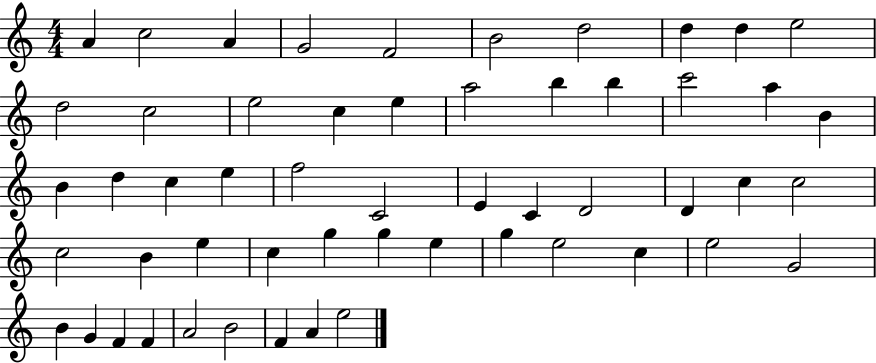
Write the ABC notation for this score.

X:1
T:
M:4/4
L:1/8
K:C
A2 c4 A2 | G4 F4 | B4 d4 | d2 d2 e4 |
d4 c4 | e4 c2 e2 | a4 b2 b2 | c'4 a2 B2 |
B2 d2 c2 e2 | f4 C4 | E2 C2 D4 | D2 c2 c4 |
c4 B2 e2 | c2 g2 g2 e2 | g2 e4 c2 | e4 G4 |
B2 G2 F2 F2 | A4 B4 | F2 A2 e4 |]